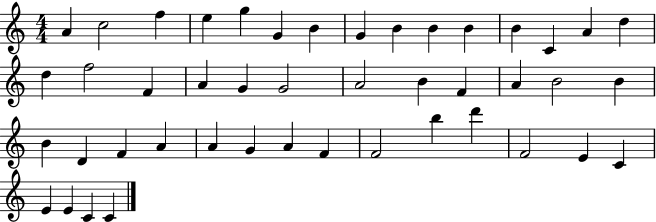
{
  \clef treble
  \numericTimeSignature
  \time 4/4
  \key c \major
  a'4 c''2 f''4 | e''4 g''4 g'4 b'4 | g'4 b'4 b'4 b'4 | b'4 c'4 a'4 d''4 | \break d''4 f''2 f'4 | a'4 g'4 g'2 | a'2 b'4 f'4 | a'4 b'2 b'4 | \break b'4 d'4 f'4 a'4 | a'4 g'4 a'4 f'4 | f'2 b''4 d'''4 | f'2 e'4 c'4 | \break e'4 e'4 c'4 c'4 | \bar "|."
}